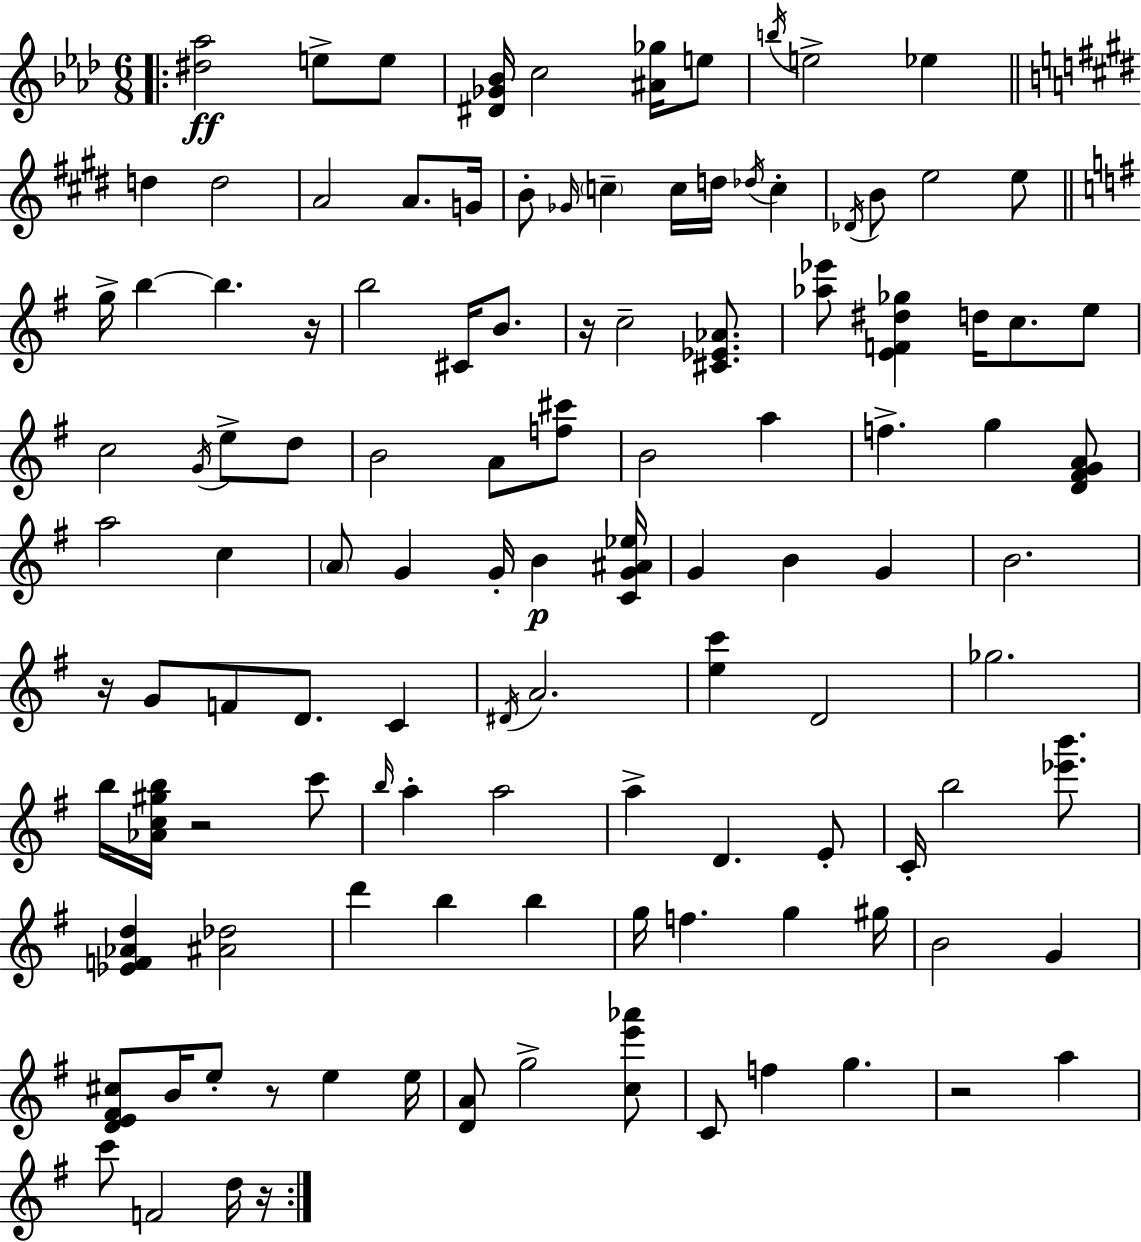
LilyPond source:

{
  \clef treble
  \numericTimeSignature
  \time 6/8
  \key aes \major
  \repeat volta 2 { \bar ".|:" <dis'' aes''>2\ff e''8-> e''8 | <dis' ges' bes'>16 c''2 <ais' ges''>16 e''8 | \acciaccatura { b''16 } e''2-> ees''4 | \bar "||" \break \key e \major d''4 d''2 | a'2 a'8. g'16 | b'8-. \grace { ges'16 } \parenthesize c''4-- c''16 d''16 \acciaccatura { des''16 } c''4-. | \acciaccatura { des'16 } b'8 e''2 e''8 | \break \bar "||" \break \key g \major g''16-> b''4~ b''4. r16 | b''2 cis'16 b'8. | r16 c''2-- <cis' ees' aes'>8. | <aes'' ees'''>8 <e' f' dis'' ges''>4 d''16 c''8. e''8 | \break c''2 \acciaccatura { g'16 } e''8-> d''8 | b'2 a'8 <f'' cis'''>8 | b'2 a''4 | f''4.-> g''4 <d' fis' g' a'>8 | \break a''2 c''4 | \parenthesize a'8 g'4 g'16-. b'4\p <c' g' ais' ees''>16 | g'4 b'4 g'4 | b'2. | \break r16 g'8 f'8 d'8. c'4 | \acciaccatura { dis'16 } a'2. | <e'' c'''>4 d'2 | ges''2. | \break b''16 <aes' c'' gis'' b''>16 r2 c'''8 | \grace { b''16 } a''4-. a''2 | a''4-> d'4. e'8-. | c'16-. b''2 <ees''' b'''>8. | \break <ees' f' aes' d''>4 <ais' des''>2 | d'''4 b''4 b''4 | g''16 f''4. g''4 gis''16 | b'2 g'4 | \break <d' e' fis' cis''>8 b'16 e''8-. r8 e''4 e''16 | <d' a'>8 g''2-> <c'' e''' aes'''>8 | c'8 f''4 g''4. | r2 a''4 | \break c'''8 f'2 d''16 r16 | }
}